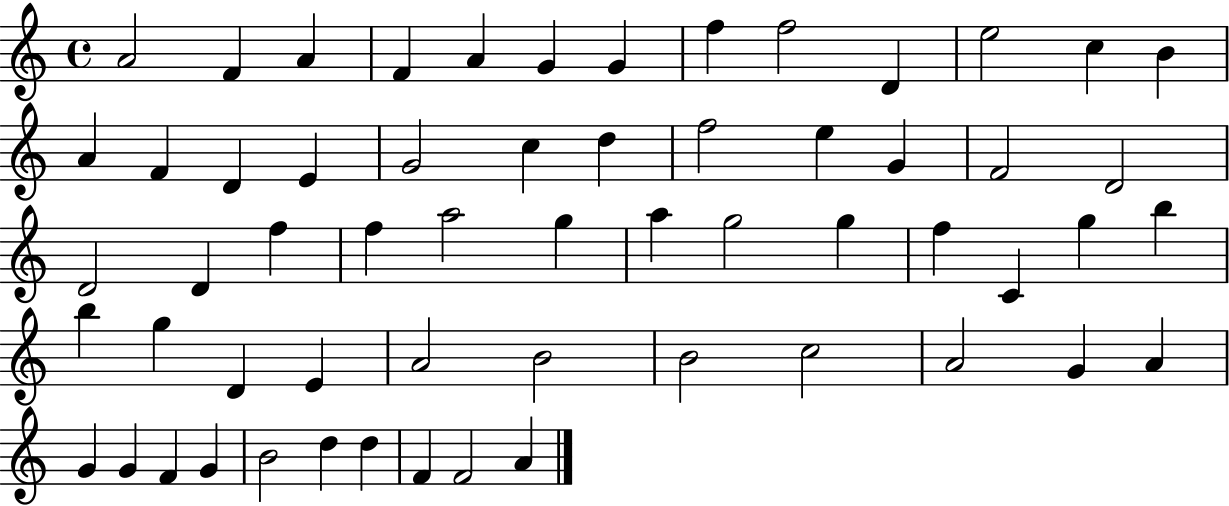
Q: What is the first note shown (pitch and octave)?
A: A4